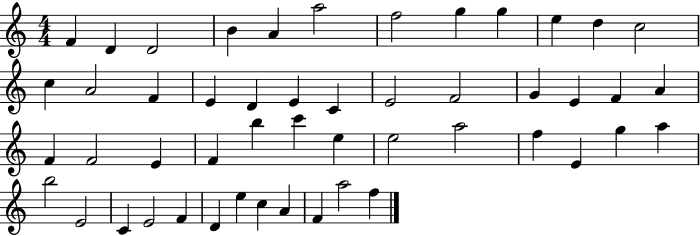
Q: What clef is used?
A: treble